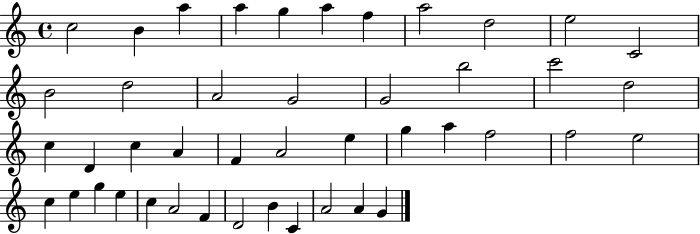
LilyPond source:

{
  \clef treble
  \time 4/4
  \defaultTimeSignature
  \key c \major
  c''2 b'4 a''4 | a''4 g''4 a''4 f''4 | a''2 d''2 | e''2 c'2 | \break b'2 d''2 | a'2 g'2 | g'2 b''2 | c'''2 d''2 | \break c''4 d'4 c''4 a'4 | f'4 a'2 e''4 | g''4 a''4 f''2 | f''2 e''2 | \break c''4 e''4 g''4 e''4 | c''4 a'2 f'4 | d'2 b'4 c'4 | a'2 a'4 g'4 | \break \bar "|."
}